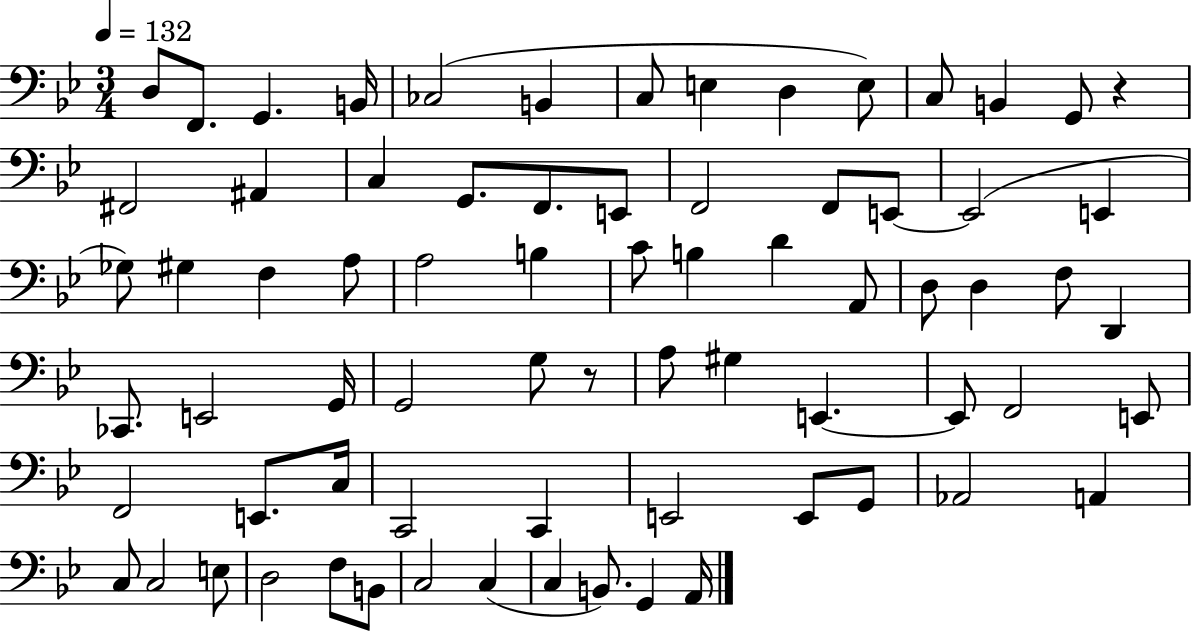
X:1
T:
M:3/4
L:1/8
Q:1/4=132
K:Bb clef=bass
D, F,,3/2 G,,3 =B,,/2 | (_C,4 =B,,2 | C, =E,2 D,2 =E,) | C, =B,,2 G,, z2 |
^F,,4 ^A,,2 | C,2 G,,3/2 F,,3/2 =E,, | F,,4 F,, =E,,- | (=E,,4 =E,,2 |
_G,) ^G,2 F,2 A, | A,4 =B,2 | C =B,2 D2 A,, | D, D,2 F, D,,2 |
_C,,3/2 =E,,4 G,,/2 | G,,4 G, z | A, ^G,2 =E,,3- | =E,, F,,4 =E,, |
F,,4 =E,,3/2 C,/2 | C,,4 C,,2 | =E,,4 =E,, G,, | _A,,4 =A,,2 |
C, C,4 =E, | D,4 F, =B,, | C,4 (C,2 | C,2 =B,,3/2) G,,2 A,,/2 |]